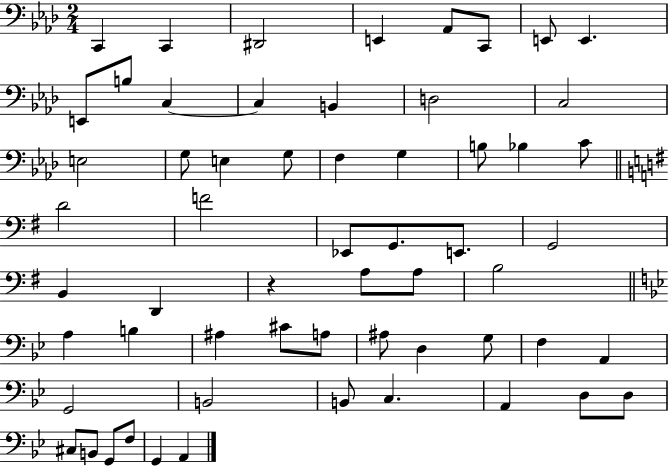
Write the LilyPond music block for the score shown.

{
  \clef bass
  \numericTimeSignature
  \time 2/4
  \key aes \major
  c,4 c,4 | dis,2 | e,4 aes,8 c,8 | e,8 e,4. | \break e,8 b8 c4~ | c4 b,4 | d2 | c2 | \break e2 | g8 e4 g8 | f4 g4 | b8 bes4 c'8 | \break \bar "||" \break \key g \major d'2 | f'2 | ees,8 g,8. e,8. | g,2 | \break b,4 d,4 | r4 a8 a8 | b2 | \bar "||" \break \key g \minor a4 b4 | ais4 cis'8 a8 | ais8 d4 g8 | f4 a,4 | \break g,2 | b,2 | b,8 c4. | a,4 d8 d8 | \break cis8 b,8 g,8 f8 | g,4 a,4 | \bar "|."
}